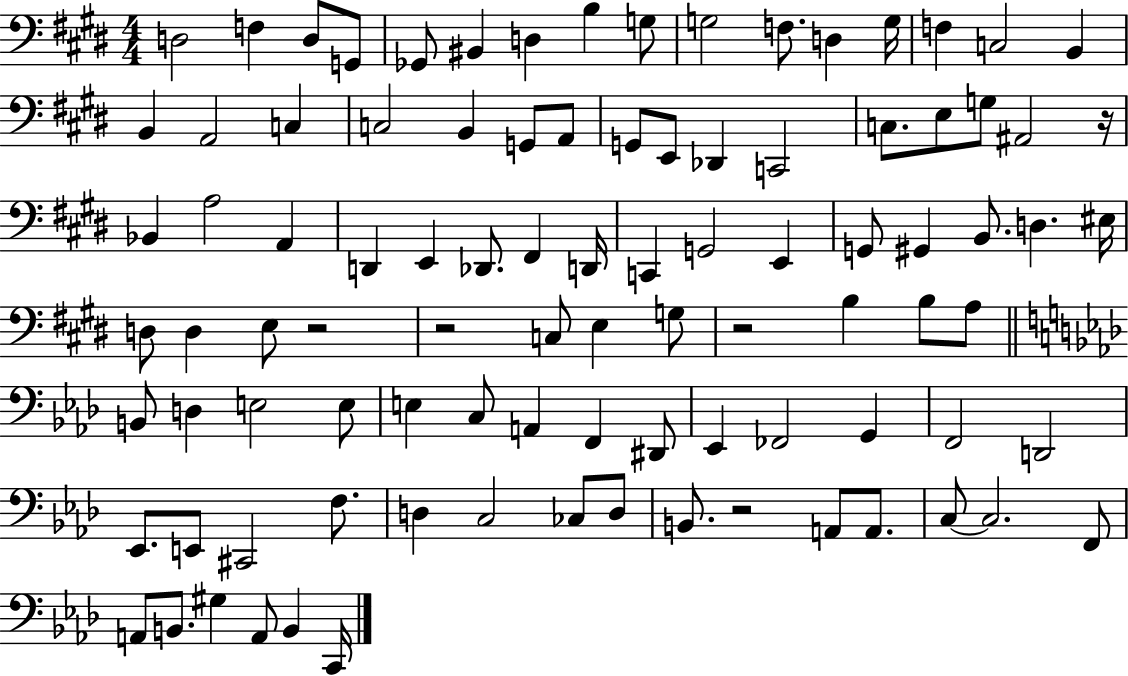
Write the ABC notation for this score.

X:1
T:
M:4/4
L:1/8
K:E clef=bass
=D,4 =F,2 =D, =G,, | _G,, ^B,,2 =D,2 =B,2 =G, | =G,4 =F,3/2 =D,2 =G,/2 | =F,2 =C,4 B,,2 |
B,,2 A,,4 =C,2 | =C,4 B,,2 =G,, A,, | =G,, E,, _D,,2 =C,,4 | =C,3/2 E, =G, ^A,,4 z/2 |
_B,,2 A,4 A,,2 | =D,,2 E,,2 _D,,3/2 F,,2 =D,,/2 | =C,,2 =G,,4 E,,2 | =G,, ^G,,2 B,,3/2 =D,3 ^E,/2 |
=D, =D,2 E, z4 | z4 =C, E,2 =G, | z4 B,2 B, A, ||
K:Ab clef=bass
=B,, =D,2 =E,4 =E, | =E,2 C, =A,,2 F,,2 ^D,, | E,,2 _F,,4 G,,2 | F,,4 =D,,4 |
E,,3/2 =E,, ^C,,4 F,3/2 | =D,2 C,4 _C, =D, | =B,,3/2 z4 =A,, =A,,3/2 | C,- C,6 F,, |
=A,, =B,,3/2 ^G,2 =A,, =B,,2 C,,/2 |]